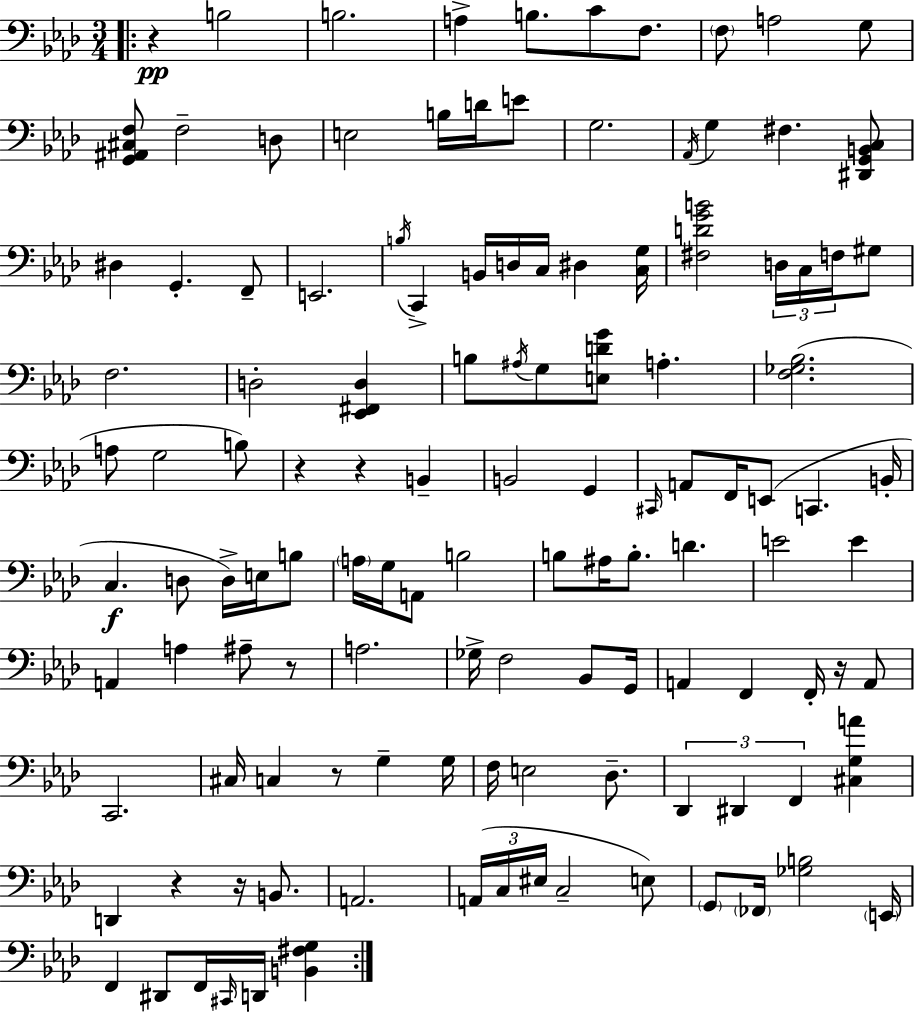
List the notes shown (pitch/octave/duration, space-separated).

R/q B3/h B3/h. A3/q B3/e. C4/e F3/e. F3/e A3/h G3/e [G2,A#2,C#3,F3]/e F3/h D3/e E3/h B3/s D4/s E4/e G3/h. {Ab2/s} G3/q F#3/q. [D#2,G2,B2,C3]/e D#3/q G2/q. F2/e E2/h. {B3/s} C2/q B2/s D3/s C3/s D#3/q [C3,G3]/s [F#3,D4,G4,B4]/h 3(D3/s C3/s F3/s) G#3/e F3/h. D3/h [Eb2,F#2,D3]/q B3/e {A#3/s} G3/e [E3,D4,G4]/e A3/q. [F3,Gb3,Bb3]/h. A3/e G3/h B3/e R/q R/q B2/q B2/h G2/q {C#2/s} A2/e F2/s E2/e C2/q. B2/s C3/q. D3/e D3/s E3/s B3/e A3/s G3/s A2/e B3/h B3/e A#3/s B3/e. D4/q. E4/h E4/q A2/q A3/q A#3/e R/e A3/h. Gb3/s F3/h Bb2/e G2/s A2/q F2/q F2/s R/s A2/e C2/h. C#3/s C3/q R/e G3/q G3/s F3/s E3/h Db3/e. 3(Db2/q D#2/q F2/q) [C#3,G3,A4]/q D2/q R/q R/s B2/e. A2/h. 3(A2/s C3/s E#3/s) C3/h E3/e G2/e Fb2/s [Gb3,B3]/h E2/s F2/q D#2/e F2/s {C#2/s} D2/s [B2,F#3,G3]/q